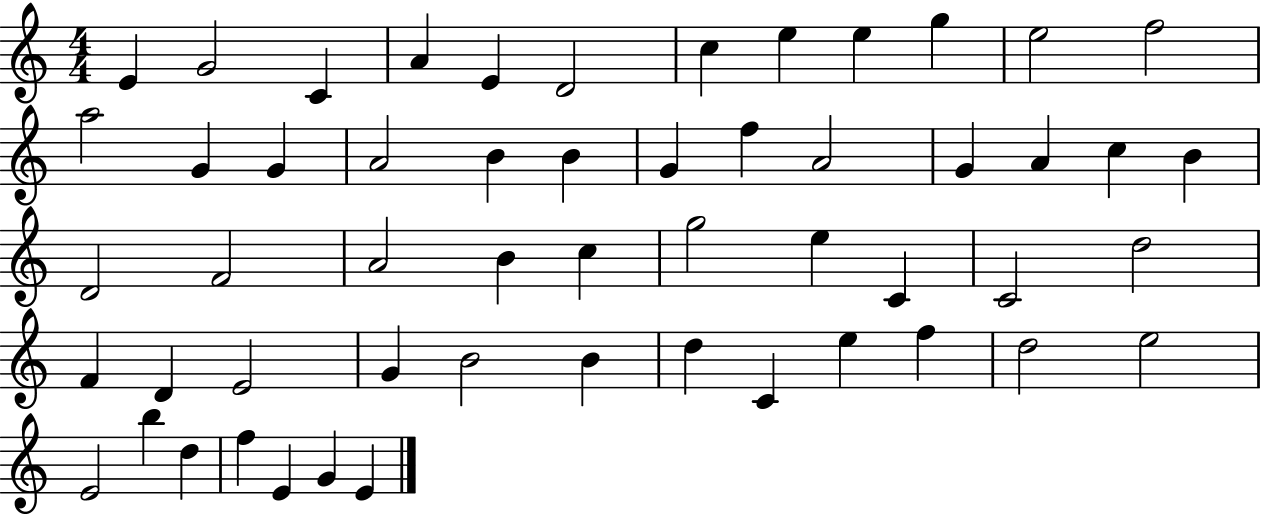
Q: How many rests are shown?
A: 0